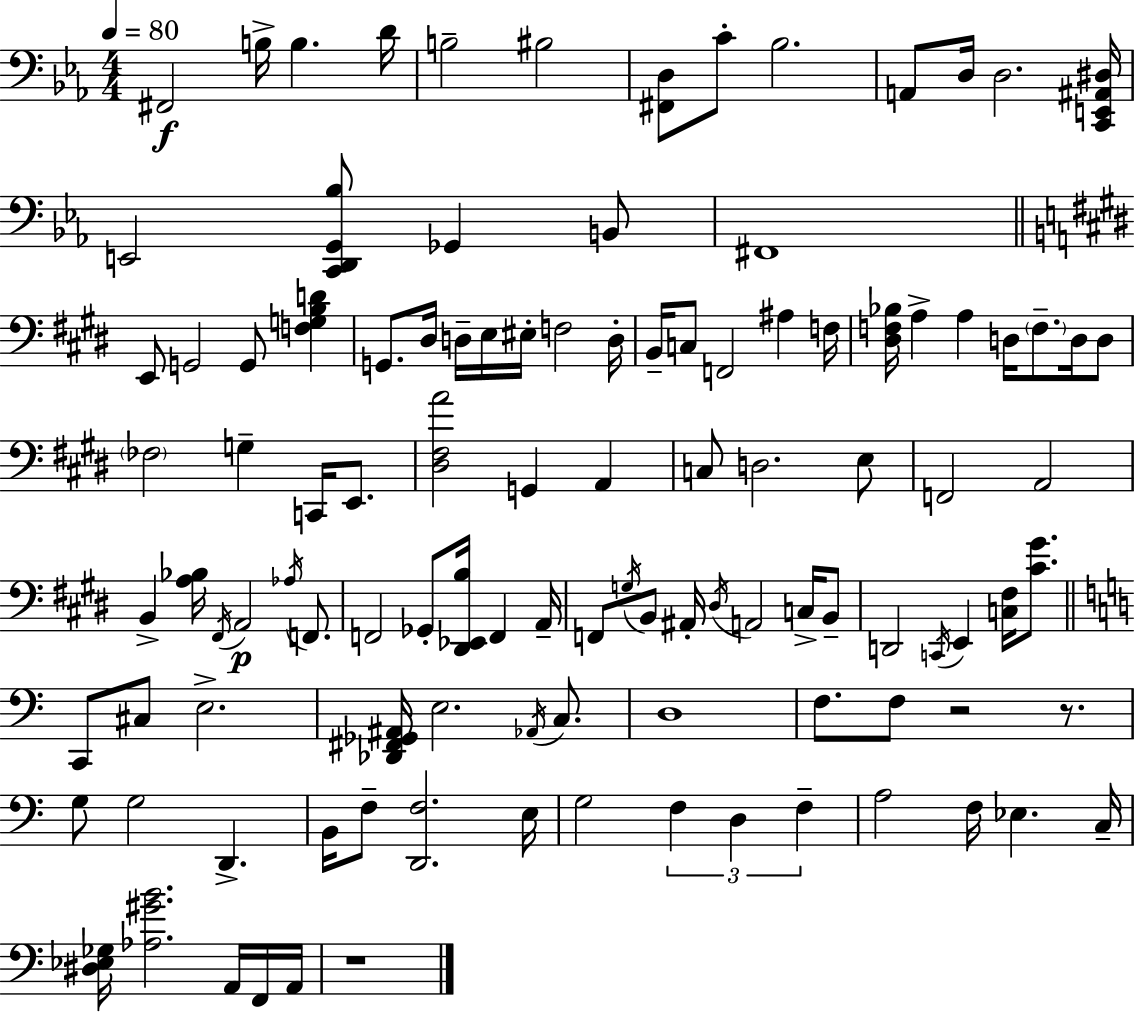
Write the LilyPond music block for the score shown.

{
  \clef bass
  \numericTimeSignature
  \time 4/4
  \key c \minor
  \tempo 4 = 80
  fis,2\f b16-> b4. d'16 | b2-- bis2 | <fis, d>8 c'8-. bes2. | a,8 d16 d2. <c, e, ais, dis>16 | \break e,2 <c, d, g, bes>8 ges,4 b,8 | fis,1 | \bar "||" \break \key e \major e,8 g,2 g,8 <f g b d'>4 | g,8. dis16 d16-- e16 eis16-. f2 d16-. | b,16-- c8 f,2 ais4 f16 | <dis f bes>16 a4-> a4 d16 \parenthesize f8.-- d16 d8 | \break \parenthesize fes2 g4-- c,16 e,8. | <dis fis a'>2 g,4 a,4 | c8 d2. e8 | f,2 a,2 | \break b,4-> <a bes>16 \acciaccatura { fis,16 }\p a,2 \acciaccatura { aes16 } f,8. | f,2 ges,8-. <dis, ees, b>16 f,4 a,16-- | f,8 \acciaccatura { g16 } b,8 ais,16-. \acciaccatura { dis16 } a,2 c16-> b,8-- | d,2 \acciaccatura { c,16 } e,4 <c fis>16 <cis' gis'>8. | \break \bar "||" \break \key c \major c,8 cis8 e2.-> | <des, fis, ges, ais,>16 e2. \acciaccatura { aes,16 } c8. | d1 | f8. f8 r2 r8. | \break g8 g2 d,4.-> | b,16 f8-- <d, f>2. e16 | g2 \tuplet 3/2 { f4 d4 f4-- } | a2 f16 ees4. c16-- | \break <dis ees ges>16 <aes gis' b'>2. a,16 f,16 a,16 | r1 | \bar "|."
}